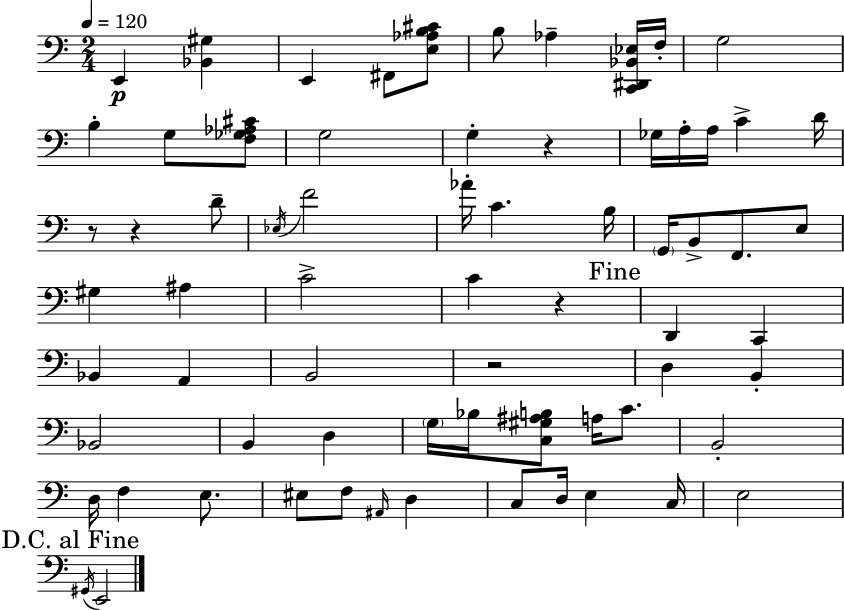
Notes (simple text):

E2/q [Bb2,G#3]/q E2/q F#2/e [E3,Ab3,B3,C#4]/e B3/e Ab3/q [C2,D#2,Bb2,Eb3]/s F3/s G3/h B3/q G3/e [F3,Gb3,Ab3,C#4]/e G3/h G3/q R/q Gb3/s A3/s A3/s C4/q D4/s R/e R/q D4/e {Eb3/s} F4/h Ab4/s C4/q. B3/s G2/s B2/e F2/e. E3/e G#3/q A#3/q C4/h C4/q R/q D2/q C2/q Bb2/q A2/q B2/h R/h D3/q B2/q Bb2/h B2/q D3/q G3/s Bb3/s [C3,G#3,A#3,B3]/e A3/s C4/e. B2/h D3/s F3/q E3/e. E#3/e F3/e {A#2/s} D3/q C3/e D3/s E3/q C3/s E3/h {G#2/s} E2/h